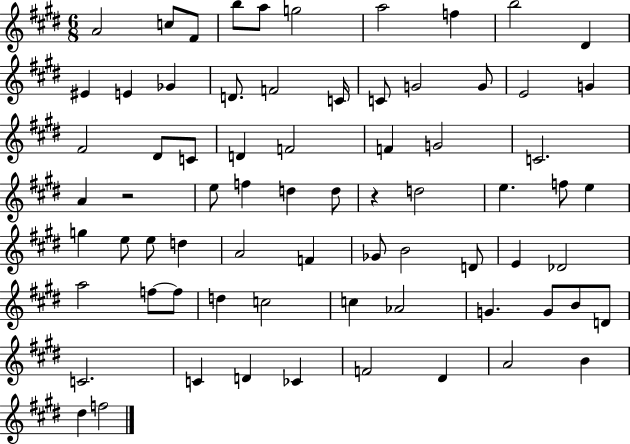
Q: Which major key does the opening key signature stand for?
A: E major